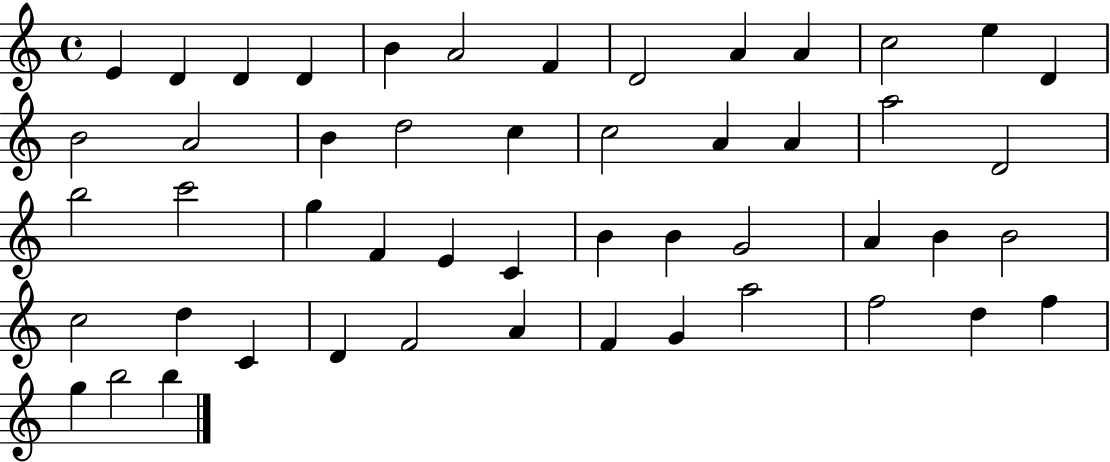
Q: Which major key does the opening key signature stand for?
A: C major